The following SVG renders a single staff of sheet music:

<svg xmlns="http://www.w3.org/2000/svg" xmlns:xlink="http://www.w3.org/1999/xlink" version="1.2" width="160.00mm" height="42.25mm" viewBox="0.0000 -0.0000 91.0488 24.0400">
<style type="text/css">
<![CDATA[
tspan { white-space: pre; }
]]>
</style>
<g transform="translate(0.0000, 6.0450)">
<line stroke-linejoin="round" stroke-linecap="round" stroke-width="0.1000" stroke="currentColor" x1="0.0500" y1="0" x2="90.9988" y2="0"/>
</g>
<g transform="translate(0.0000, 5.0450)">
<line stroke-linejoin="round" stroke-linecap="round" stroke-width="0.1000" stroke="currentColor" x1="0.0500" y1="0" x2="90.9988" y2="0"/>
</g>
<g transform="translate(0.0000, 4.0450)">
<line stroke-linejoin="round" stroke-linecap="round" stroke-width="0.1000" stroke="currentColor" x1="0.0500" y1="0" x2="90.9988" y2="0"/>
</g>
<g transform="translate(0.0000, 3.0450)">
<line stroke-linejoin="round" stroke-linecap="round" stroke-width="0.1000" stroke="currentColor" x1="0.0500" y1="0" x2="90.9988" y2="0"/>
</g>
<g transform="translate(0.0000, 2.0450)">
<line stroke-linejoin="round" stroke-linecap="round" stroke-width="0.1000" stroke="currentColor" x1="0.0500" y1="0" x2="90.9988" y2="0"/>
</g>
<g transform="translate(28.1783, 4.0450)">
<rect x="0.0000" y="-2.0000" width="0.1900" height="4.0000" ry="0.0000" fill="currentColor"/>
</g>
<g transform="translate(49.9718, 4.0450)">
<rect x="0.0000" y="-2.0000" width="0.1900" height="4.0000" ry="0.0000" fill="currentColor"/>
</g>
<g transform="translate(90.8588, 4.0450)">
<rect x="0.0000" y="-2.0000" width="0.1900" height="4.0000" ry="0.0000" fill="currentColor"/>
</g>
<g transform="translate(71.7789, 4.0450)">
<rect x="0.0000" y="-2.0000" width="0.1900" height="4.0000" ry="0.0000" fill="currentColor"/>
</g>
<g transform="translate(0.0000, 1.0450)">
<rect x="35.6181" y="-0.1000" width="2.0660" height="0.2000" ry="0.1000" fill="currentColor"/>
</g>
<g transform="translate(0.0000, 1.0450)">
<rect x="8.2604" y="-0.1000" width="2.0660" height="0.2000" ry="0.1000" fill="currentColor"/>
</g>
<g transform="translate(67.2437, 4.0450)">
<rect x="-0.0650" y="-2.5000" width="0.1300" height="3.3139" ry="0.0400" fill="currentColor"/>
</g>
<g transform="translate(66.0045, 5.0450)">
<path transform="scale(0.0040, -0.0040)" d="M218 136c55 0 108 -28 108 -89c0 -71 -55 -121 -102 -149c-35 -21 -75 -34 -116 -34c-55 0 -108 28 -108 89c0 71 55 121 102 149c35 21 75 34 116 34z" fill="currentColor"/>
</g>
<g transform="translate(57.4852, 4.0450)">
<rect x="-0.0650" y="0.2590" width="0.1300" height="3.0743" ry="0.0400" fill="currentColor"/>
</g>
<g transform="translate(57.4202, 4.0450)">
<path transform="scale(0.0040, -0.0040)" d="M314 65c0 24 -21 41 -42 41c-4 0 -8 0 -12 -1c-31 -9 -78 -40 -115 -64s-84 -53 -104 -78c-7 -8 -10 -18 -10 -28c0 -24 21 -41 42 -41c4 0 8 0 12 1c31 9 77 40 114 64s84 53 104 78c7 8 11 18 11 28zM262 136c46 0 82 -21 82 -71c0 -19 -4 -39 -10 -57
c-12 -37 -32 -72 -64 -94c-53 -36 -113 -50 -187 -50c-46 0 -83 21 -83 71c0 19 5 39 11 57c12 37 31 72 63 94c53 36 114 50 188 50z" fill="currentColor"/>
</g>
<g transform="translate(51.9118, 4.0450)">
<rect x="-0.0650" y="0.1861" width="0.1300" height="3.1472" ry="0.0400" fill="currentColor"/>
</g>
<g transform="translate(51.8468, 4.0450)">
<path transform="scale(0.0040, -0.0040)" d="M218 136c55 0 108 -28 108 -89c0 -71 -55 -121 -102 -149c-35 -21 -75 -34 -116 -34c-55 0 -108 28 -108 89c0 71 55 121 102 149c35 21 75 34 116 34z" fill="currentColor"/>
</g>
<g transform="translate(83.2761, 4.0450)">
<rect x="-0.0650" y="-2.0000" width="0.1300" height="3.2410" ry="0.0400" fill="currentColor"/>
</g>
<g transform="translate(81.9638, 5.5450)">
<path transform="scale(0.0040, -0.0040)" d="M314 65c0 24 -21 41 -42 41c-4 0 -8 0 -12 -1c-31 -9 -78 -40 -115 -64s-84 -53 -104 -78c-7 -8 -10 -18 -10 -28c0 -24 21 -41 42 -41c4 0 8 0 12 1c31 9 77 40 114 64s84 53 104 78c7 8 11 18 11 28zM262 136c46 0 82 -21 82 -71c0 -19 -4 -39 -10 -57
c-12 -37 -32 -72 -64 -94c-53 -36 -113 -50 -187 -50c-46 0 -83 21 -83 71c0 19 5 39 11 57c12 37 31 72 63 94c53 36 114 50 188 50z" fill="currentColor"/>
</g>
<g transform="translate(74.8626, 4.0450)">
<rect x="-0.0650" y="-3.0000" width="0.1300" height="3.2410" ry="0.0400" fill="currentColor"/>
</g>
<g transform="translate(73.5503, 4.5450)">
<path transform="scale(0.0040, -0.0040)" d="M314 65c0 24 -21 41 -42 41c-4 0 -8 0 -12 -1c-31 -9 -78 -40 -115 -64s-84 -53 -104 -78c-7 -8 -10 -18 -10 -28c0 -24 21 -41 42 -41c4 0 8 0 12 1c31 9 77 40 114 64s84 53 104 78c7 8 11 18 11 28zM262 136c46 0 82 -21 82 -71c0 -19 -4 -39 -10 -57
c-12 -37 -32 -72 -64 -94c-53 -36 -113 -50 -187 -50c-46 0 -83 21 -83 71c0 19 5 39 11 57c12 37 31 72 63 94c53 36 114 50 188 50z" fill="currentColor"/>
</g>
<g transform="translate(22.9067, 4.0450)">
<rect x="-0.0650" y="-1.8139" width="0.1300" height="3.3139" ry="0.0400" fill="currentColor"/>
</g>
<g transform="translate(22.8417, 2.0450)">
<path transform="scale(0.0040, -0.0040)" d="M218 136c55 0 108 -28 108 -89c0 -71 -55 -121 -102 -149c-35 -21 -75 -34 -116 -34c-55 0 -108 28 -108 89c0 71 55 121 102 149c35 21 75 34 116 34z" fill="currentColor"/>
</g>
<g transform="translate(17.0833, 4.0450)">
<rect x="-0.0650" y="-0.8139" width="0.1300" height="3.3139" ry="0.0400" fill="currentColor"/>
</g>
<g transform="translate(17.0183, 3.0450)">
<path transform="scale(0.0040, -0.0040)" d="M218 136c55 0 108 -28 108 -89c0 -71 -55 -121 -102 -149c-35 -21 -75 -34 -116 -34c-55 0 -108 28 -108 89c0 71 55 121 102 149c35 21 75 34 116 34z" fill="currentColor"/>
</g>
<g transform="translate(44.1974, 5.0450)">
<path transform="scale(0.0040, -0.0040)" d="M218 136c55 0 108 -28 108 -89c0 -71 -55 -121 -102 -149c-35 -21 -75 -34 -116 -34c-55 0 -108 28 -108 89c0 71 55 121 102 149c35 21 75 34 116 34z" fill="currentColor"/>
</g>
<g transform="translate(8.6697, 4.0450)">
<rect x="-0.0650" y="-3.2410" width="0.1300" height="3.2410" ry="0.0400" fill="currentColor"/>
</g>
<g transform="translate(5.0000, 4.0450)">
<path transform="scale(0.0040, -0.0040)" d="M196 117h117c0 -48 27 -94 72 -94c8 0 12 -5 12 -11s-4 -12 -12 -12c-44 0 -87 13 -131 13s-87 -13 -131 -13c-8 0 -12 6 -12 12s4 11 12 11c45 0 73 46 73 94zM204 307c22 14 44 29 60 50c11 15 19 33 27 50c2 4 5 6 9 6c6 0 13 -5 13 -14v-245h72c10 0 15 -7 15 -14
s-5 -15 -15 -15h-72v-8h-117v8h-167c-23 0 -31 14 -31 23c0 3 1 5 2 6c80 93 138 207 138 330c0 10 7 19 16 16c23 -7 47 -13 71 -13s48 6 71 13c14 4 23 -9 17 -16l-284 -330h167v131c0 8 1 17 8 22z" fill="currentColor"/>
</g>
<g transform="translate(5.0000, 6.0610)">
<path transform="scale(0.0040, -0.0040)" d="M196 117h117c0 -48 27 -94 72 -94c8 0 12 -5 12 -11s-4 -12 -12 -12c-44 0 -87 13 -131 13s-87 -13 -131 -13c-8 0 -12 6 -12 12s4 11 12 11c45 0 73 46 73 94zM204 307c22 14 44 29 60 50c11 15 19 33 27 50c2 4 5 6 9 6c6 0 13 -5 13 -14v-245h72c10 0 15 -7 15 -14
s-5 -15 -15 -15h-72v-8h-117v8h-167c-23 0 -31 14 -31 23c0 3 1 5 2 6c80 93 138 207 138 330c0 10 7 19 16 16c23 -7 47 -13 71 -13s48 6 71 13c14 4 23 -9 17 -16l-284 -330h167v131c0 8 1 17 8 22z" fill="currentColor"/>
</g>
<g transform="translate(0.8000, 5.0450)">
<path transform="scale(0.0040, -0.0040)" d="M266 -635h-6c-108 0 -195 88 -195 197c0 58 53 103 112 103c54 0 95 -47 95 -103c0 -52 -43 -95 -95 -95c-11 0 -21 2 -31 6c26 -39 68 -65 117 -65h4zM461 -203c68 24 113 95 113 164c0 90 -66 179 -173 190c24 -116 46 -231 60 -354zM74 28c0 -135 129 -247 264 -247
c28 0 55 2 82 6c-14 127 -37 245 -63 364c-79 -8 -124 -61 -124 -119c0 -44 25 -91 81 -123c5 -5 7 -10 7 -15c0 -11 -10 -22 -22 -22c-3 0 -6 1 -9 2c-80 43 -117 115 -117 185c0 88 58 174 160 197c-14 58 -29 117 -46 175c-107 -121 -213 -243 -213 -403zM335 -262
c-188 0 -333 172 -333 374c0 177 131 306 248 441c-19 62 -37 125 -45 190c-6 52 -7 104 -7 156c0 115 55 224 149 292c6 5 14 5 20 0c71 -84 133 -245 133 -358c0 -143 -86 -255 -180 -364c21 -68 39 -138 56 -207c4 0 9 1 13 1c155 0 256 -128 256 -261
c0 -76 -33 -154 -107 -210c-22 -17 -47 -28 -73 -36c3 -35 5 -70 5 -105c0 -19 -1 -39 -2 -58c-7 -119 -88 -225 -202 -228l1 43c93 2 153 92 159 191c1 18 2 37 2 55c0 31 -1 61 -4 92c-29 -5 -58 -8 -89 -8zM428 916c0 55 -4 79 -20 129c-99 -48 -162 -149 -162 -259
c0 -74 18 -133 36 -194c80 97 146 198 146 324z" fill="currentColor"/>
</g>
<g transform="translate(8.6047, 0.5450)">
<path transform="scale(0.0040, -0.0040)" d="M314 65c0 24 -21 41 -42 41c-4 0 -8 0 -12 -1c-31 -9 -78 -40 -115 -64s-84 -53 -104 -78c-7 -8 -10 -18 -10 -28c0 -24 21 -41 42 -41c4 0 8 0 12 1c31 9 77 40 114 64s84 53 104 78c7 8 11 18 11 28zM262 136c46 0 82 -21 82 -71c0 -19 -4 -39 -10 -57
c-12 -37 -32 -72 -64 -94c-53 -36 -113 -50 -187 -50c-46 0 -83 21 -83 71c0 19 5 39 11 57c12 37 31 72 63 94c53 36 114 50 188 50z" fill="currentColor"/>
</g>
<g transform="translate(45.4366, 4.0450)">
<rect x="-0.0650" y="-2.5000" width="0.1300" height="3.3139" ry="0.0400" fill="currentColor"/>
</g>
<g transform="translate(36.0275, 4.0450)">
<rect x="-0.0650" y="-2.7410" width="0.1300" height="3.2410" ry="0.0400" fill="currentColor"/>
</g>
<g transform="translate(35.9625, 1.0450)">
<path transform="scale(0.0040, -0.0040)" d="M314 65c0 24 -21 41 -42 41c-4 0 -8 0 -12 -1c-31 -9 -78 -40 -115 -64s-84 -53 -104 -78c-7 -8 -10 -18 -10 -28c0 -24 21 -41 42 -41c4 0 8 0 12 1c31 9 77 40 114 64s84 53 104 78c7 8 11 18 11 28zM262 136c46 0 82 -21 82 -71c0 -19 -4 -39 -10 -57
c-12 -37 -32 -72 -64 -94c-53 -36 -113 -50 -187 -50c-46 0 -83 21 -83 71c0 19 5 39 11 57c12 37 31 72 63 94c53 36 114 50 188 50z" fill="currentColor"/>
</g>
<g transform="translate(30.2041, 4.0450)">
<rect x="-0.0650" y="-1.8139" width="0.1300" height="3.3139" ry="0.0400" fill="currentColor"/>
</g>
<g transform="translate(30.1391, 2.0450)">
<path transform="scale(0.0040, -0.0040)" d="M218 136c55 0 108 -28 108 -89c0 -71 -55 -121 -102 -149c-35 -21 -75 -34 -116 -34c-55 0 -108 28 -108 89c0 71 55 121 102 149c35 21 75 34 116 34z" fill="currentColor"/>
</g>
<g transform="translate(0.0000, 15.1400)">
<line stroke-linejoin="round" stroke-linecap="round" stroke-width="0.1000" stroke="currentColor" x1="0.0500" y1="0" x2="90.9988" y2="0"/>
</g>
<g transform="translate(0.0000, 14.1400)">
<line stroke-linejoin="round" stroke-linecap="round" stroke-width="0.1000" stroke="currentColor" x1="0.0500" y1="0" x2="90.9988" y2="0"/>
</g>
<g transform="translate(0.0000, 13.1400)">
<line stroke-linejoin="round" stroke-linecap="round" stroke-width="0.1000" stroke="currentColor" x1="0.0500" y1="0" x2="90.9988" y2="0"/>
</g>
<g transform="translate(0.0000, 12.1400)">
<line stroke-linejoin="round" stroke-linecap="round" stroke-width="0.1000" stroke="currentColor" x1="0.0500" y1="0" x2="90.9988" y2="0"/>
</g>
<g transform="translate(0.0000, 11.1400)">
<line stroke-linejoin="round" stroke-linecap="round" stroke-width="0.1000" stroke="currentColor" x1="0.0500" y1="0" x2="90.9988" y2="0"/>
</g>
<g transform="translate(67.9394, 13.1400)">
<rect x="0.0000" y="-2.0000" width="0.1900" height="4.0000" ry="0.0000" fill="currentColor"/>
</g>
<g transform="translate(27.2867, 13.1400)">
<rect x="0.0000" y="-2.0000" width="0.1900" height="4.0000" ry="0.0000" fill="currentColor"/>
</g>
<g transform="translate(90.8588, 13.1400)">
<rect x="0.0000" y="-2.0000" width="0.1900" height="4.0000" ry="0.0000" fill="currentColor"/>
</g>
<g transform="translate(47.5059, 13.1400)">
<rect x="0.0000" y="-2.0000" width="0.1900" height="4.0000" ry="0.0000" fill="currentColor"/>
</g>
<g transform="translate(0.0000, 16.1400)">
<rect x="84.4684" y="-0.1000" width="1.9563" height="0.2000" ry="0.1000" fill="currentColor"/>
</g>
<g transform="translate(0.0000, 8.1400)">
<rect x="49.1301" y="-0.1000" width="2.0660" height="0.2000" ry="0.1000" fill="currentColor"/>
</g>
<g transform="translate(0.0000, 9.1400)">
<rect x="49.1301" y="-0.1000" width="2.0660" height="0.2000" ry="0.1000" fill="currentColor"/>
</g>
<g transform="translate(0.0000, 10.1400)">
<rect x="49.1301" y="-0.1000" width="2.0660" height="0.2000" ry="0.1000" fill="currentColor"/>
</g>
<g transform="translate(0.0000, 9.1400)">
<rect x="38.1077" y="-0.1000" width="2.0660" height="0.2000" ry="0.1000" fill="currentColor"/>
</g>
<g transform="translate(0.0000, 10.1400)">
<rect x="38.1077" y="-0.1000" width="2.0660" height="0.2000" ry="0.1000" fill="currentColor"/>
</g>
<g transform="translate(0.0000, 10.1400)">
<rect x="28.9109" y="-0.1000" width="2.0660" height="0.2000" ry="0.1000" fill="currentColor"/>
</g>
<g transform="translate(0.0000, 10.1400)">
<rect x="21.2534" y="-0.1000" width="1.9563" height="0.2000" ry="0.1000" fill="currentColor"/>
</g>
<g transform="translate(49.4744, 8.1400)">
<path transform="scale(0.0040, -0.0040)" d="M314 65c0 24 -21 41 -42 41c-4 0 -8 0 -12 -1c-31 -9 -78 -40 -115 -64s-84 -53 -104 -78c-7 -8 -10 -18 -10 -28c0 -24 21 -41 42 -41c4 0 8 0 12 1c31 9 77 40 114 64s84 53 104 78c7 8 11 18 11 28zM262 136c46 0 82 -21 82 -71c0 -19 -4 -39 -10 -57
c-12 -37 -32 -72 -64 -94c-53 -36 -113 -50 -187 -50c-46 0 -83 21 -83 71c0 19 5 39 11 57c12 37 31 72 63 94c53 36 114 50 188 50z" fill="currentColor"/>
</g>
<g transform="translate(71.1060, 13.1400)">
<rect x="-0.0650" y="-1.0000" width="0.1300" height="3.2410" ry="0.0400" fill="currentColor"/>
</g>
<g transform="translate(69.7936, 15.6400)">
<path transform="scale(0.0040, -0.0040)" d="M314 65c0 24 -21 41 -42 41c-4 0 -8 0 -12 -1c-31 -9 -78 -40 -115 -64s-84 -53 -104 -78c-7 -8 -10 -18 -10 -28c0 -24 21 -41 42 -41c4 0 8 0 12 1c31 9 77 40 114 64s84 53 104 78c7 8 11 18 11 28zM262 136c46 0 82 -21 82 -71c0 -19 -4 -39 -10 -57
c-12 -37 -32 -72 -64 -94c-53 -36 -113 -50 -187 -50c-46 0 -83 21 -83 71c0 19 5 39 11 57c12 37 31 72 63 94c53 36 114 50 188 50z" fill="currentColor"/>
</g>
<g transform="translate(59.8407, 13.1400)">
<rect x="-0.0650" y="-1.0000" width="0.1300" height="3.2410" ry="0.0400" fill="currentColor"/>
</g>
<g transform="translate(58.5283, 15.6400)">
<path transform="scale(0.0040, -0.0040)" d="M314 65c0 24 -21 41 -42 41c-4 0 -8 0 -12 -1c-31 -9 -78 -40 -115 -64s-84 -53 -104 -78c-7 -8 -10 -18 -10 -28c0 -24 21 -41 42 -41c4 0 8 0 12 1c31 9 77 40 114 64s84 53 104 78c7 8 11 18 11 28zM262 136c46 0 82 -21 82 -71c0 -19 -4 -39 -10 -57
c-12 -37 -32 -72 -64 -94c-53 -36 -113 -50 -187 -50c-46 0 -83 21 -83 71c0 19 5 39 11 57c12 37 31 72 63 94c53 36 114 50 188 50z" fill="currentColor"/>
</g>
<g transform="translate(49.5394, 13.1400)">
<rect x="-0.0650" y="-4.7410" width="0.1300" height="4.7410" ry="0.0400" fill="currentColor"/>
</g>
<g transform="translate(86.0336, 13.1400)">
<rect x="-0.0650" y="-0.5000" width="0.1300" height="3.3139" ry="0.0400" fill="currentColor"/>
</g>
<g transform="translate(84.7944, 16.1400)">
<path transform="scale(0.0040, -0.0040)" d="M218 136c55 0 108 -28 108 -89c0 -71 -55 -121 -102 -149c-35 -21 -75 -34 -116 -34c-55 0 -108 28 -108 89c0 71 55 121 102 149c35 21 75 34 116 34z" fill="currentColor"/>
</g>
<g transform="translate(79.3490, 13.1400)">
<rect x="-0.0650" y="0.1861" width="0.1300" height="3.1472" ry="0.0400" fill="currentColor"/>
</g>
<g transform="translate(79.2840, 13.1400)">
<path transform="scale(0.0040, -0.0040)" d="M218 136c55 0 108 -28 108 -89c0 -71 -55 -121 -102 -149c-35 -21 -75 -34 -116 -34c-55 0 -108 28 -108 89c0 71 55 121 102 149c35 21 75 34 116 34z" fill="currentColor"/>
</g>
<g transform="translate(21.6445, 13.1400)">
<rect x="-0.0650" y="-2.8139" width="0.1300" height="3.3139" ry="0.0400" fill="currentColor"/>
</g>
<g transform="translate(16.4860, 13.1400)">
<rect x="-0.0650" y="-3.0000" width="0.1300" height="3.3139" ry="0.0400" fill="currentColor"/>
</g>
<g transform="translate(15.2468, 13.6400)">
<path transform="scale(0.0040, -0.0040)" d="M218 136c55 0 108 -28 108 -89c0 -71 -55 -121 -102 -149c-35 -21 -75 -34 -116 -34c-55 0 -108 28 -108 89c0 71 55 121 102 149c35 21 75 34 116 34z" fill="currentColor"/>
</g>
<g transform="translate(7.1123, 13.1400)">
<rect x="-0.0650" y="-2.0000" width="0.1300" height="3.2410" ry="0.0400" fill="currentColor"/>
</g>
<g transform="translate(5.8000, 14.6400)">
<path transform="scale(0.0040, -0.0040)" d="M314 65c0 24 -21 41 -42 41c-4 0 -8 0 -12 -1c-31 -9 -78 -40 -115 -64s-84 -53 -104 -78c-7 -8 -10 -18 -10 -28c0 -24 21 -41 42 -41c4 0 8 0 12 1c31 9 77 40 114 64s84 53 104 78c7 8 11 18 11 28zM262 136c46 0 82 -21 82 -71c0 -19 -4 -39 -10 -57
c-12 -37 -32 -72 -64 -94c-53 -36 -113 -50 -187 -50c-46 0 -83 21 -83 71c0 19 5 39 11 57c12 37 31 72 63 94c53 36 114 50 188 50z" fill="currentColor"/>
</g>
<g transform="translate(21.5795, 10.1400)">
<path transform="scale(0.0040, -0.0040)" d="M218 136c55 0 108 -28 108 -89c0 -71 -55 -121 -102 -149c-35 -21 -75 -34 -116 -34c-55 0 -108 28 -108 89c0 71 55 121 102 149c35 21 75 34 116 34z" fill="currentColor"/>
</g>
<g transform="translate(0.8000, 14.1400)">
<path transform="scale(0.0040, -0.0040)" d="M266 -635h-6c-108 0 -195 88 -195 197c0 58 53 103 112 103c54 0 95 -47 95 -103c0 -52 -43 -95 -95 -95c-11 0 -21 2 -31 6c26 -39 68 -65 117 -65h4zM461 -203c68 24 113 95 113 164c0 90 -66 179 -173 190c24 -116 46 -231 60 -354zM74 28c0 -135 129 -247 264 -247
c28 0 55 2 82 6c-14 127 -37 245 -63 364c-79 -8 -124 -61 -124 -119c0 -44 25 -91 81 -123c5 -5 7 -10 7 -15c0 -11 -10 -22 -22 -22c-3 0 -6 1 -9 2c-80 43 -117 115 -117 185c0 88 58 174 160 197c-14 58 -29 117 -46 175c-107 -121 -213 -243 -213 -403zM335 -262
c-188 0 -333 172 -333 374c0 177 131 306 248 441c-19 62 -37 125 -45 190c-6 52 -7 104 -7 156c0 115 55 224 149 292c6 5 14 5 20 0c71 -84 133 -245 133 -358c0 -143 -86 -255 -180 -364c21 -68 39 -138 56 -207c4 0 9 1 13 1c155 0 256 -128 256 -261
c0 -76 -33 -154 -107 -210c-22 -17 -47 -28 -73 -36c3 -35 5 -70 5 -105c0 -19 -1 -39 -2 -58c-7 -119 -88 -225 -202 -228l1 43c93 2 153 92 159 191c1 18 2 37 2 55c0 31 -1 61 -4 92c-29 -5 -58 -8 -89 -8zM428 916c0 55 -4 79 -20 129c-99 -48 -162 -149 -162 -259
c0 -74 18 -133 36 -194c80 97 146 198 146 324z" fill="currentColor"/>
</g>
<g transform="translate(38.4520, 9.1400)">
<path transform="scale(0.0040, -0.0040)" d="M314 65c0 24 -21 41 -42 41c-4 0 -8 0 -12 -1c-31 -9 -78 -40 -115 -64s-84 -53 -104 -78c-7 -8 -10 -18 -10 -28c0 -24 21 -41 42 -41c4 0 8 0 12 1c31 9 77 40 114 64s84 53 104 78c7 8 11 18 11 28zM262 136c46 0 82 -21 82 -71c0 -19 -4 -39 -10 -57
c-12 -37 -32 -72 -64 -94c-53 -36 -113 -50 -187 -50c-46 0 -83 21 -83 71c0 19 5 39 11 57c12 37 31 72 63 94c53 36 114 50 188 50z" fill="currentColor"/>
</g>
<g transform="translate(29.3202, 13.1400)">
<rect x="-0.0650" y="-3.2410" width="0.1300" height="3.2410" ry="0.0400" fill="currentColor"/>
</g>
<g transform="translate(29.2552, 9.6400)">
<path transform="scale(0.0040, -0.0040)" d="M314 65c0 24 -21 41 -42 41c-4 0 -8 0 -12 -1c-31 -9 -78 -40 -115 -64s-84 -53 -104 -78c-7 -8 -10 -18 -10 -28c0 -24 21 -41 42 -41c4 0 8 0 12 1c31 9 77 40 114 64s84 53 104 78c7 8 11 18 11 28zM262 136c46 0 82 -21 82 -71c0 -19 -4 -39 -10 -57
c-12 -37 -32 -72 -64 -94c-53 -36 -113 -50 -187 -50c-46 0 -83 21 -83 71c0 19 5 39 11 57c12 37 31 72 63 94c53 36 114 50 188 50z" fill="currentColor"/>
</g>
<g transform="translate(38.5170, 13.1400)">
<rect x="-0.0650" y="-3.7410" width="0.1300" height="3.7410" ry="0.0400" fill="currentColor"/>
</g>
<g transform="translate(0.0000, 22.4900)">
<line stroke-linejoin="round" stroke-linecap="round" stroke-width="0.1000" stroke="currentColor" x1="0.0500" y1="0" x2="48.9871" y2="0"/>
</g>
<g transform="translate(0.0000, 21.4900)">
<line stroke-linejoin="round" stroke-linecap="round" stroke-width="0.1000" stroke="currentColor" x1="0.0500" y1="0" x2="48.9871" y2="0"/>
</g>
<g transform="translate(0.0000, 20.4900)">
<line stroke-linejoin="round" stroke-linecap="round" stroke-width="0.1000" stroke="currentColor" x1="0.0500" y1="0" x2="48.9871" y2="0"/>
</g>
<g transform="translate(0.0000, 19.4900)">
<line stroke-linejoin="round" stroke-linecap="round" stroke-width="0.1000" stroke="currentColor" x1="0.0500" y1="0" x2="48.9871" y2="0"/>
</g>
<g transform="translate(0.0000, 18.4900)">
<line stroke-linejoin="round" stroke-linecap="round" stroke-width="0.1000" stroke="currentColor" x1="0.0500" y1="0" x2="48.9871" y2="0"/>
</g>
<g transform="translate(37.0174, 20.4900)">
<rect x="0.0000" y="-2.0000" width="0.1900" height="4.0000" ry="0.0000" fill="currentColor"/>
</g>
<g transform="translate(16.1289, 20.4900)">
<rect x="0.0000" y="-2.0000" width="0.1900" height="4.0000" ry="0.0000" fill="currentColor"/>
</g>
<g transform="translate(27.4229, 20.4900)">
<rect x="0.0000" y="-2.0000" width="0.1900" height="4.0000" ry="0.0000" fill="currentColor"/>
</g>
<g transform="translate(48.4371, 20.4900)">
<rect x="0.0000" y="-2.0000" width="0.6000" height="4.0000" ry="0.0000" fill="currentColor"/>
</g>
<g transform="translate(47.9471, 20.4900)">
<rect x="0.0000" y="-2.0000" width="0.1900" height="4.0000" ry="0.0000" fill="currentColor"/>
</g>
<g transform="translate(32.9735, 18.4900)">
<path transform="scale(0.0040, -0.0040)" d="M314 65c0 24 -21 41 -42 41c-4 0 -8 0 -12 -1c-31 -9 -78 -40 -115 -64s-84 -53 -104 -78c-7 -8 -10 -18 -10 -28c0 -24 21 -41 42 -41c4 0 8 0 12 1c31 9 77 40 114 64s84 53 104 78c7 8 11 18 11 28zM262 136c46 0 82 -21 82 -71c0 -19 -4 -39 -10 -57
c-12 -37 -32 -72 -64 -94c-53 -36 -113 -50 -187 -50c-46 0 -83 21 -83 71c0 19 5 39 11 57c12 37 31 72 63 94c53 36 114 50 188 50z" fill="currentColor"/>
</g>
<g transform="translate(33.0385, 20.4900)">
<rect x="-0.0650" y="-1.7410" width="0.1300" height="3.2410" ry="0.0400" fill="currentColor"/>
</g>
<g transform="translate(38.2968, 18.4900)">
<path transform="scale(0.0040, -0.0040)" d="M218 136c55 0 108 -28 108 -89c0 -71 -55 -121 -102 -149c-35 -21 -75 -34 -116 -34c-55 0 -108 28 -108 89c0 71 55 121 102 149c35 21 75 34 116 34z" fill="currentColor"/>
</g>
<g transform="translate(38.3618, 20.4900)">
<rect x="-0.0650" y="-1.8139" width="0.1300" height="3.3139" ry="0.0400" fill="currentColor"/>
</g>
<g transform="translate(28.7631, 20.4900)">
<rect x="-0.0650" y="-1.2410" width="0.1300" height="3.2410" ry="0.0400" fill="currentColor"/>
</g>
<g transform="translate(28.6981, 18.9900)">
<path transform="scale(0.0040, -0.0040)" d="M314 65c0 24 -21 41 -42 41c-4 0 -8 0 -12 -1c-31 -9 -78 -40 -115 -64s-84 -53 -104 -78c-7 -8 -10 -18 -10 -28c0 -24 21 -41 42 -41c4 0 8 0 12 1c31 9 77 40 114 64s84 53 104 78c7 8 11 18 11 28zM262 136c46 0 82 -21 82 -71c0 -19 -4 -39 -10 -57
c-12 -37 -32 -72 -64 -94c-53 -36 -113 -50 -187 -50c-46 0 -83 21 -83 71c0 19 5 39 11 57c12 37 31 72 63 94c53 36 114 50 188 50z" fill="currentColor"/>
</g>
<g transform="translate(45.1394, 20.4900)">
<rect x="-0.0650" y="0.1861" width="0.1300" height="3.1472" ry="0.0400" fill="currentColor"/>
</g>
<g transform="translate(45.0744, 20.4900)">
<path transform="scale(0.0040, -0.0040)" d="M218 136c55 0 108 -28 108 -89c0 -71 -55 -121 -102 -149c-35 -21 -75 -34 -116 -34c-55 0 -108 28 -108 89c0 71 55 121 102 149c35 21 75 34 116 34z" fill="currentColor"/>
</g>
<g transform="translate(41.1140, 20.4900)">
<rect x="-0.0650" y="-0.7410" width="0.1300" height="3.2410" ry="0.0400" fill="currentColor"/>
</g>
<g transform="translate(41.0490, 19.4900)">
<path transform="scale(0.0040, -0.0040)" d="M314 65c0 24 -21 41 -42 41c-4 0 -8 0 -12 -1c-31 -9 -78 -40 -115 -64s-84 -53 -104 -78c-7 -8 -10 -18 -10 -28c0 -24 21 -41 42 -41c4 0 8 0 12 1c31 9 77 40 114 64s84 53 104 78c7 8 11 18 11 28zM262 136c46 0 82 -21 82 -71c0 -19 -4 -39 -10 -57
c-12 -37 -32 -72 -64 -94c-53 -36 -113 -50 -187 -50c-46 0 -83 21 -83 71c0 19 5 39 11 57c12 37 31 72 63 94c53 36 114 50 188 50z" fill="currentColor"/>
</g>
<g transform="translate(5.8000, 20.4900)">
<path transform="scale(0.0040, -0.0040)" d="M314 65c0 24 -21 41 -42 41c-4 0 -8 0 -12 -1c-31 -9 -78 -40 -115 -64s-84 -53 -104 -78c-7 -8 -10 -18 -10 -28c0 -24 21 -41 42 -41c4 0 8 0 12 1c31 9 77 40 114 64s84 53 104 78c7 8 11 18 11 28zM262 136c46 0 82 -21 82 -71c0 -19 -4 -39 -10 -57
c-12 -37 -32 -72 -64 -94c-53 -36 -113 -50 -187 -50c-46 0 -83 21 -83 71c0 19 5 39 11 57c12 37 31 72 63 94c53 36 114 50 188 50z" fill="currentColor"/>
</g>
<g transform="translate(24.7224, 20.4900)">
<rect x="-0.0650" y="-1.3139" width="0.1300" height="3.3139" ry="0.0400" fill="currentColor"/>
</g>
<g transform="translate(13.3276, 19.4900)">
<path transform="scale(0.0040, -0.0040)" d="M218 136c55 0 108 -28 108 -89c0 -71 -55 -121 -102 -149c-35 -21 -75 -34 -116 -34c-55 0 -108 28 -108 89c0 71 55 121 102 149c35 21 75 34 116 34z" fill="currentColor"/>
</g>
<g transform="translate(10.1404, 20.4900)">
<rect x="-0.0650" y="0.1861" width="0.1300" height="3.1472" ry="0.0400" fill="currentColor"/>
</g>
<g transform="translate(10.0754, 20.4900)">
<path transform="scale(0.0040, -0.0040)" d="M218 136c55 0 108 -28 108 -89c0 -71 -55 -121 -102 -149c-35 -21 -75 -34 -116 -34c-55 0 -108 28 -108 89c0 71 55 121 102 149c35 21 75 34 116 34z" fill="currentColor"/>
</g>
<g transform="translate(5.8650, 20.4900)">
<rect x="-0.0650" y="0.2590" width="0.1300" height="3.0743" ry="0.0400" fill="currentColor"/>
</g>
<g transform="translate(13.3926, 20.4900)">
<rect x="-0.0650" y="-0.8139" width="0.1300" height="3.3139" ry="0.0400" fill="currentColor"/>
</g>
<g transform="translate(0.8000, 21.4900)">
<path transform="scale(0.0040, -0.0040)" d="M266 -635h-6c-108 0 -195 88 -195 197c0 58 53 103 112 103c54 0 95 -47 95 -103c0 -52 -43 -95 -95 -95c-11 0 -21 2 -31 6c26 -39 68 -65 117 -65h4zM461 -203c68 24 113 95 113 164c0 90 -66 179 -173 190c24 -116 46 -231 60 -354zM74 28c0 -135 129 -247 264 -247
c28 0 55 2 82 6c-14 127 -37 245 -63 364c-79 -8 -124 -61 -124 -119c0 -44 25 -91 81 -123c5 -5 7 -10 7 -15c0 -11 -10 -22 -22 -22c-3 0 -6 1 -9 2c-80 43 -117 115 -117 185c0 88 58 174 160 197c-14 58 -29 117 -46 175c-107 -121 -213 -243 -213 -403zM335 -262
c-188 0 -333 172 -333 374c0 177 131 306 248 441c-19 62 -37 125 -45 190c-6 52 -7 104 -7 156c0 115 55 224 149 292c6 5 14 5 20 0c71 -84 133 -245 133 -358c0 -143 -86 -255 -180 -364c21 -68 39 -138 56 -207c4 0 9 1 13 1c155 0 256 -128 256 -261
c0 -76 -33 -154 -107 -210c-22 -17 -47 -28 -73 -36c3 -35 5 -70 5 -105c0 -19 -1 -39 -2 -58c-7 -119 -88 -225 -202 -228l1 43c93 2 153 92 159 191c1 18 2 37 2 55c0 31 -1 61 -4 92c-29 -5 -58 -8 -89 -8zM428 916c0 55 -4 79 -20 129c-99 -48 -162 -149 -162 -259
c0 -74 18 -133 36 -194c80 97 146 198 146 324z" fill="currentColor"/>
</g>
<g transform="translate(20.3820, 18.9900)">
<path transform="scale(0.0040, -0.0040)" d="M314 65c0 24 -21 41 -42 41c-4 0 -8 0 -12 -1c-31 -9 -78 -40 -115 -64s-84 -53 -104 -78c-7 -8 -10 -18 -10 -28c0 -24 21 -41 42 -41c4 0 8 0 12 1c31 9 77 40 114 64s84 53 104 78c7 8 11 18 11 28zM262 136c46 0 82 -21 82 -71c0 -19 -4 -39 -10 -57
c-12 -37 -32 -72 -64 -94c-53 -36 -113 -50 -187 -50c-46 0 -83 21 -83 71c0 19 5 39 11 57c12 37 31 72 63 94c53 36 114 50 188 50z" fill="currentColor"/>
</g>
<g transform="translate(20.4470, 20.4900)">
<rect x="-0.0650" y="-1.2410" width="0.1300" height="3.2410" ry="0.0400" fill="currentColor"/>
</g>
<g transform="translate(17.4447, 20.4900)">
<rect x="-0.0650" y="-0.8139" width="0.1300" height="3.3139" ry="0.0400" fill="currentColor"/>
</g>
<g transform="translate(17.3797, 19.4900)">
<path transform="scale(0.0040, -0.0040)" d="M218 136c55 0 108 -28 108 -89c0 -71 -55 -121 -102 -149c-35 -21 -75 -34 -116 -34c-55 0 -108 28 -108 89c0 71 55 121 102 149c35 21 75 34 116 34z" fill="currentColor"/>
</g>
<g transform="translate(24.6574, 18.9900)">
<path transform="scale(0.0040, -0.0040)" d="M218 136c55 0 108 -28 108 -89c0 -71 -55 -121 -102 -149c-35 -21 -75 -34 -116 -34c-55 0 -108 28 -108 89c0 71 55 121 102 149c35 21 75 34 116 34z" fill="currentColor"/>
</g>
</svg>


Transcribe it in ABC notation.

X:1
T:
M:4/4
L:1/8
K:C
b4 d2 f2 | f2 a4 G2 | B2 B4 G2 | A4 F4 |
F4 A2 a2 | b4 c'4 | e'4 D4 | D4 B2 C2 |
B4 B2 d2 | d2 e4 e2 | e4 f4 | f2 d4 B2 |]